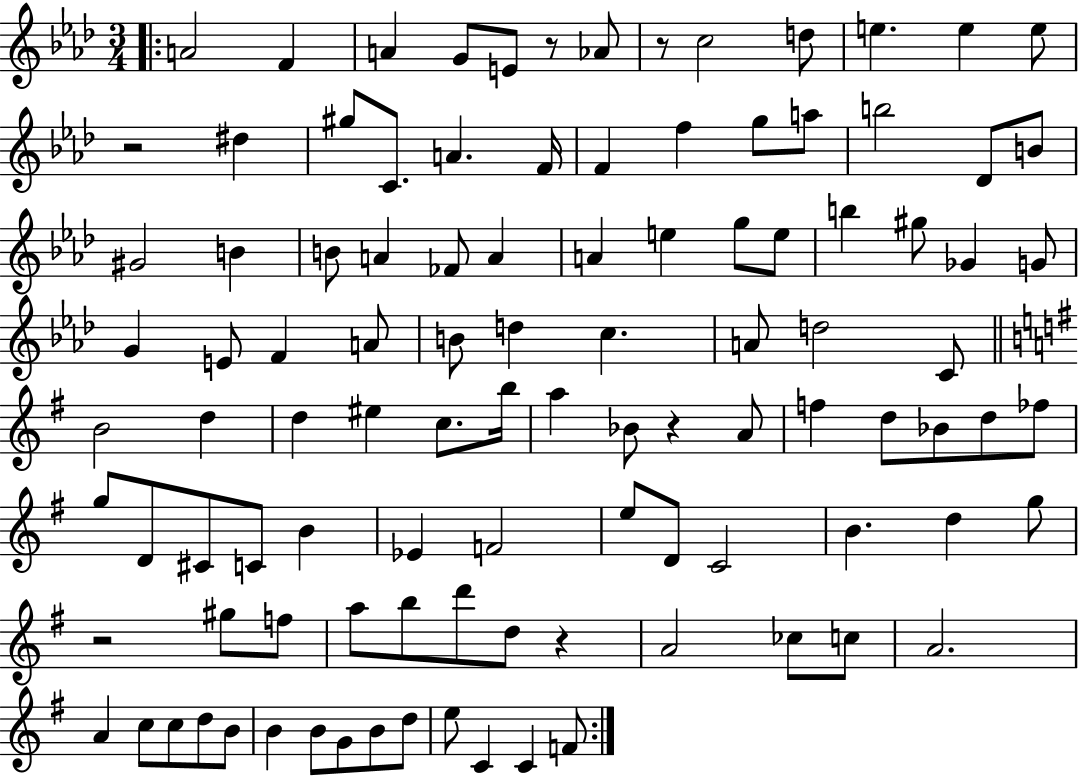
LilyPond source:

{
  \clef treble
  \numericTimeSignature
  \time 3/4
  \key aes \major
  \repeat volta 2 { \bar ".|:" a'2 f'4 | a'4 g'8 e'8 r8 aes'8 | r8 c''2 d''8 | e''4. e''4 e''8 | \break r2 dis''4 | gis''8 c'8. a'4. f'16 | f'4 f''4 g''8 a''8 | b''2 des'8 b'8 | \break gis'2 b'4 | b'8 a'4 fes'8 a'4 | a'4 e''4 g''8 e''8 | b''4 gis''8 ges'4 g'8 | \break g'4 e'8 f'4 a'8 | b'8 d''4 c''4. | a'8 d''2 c'8 | \bar "||" \break \key e \minor b'2 d''4 | d''4 eis''4 c''8. b''16 | a''4 bes'8 r4 a'8 | f''4 d''8 bes'8 d''8 fes''8 | \break g''8 d'8 cis'8 c'8 b'4 | ees'4 f'2 | e''8 d'8 c'2 | b'4. d''4 g''8 | \break r2 gis''8 f''8 | a''8 b''8 d'''8 d''8 r4 | a'2 ces''8 c''8 | a'2. | \break a'4 c''8 c''8 d''8 b'8 | b'4 b'8 g'8 b'8 d''8 | e''8 c'4 c'4 f'8 | }
}